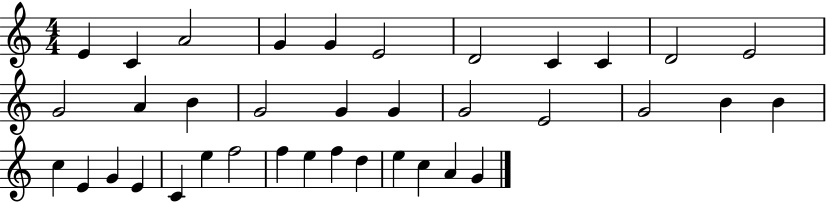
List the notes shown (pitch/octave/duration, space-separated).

E4/q C4/q A4/h G4/q G4/q E4/h D4/h C4/q C4/q D4/h E4/h G4/h A4/q B4/q G4/h G4/q G4/q G4/h E4/h G4/h B4/q B4/q C5/q E4/q G4/q E4/q C4/q E5/q F5/h F5/q E5/q F5/q D5/q E5/q C5/q A4/q G4/q